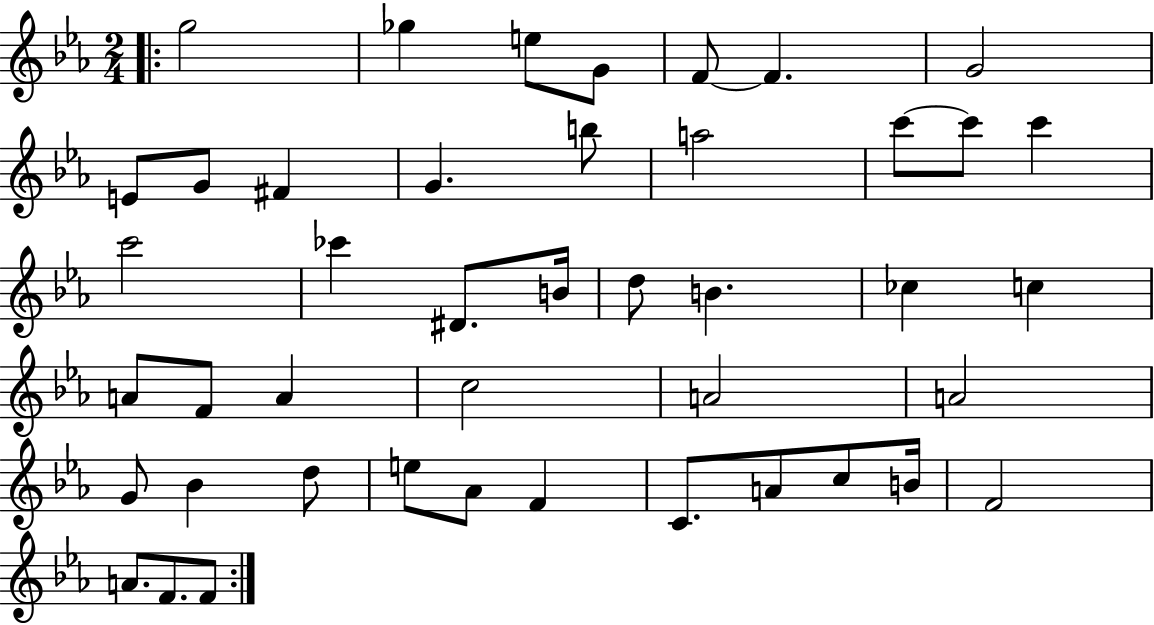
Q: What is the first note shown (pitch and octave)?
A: G5